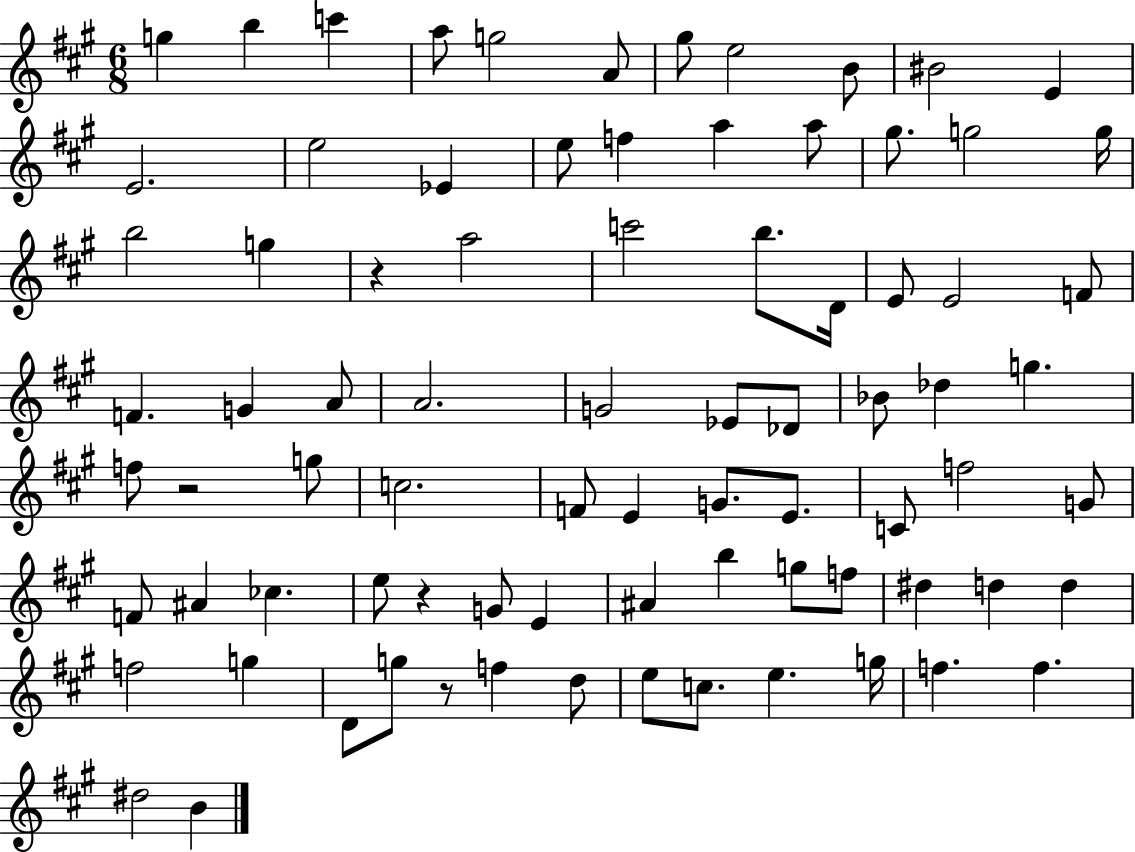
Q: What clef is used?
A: treble